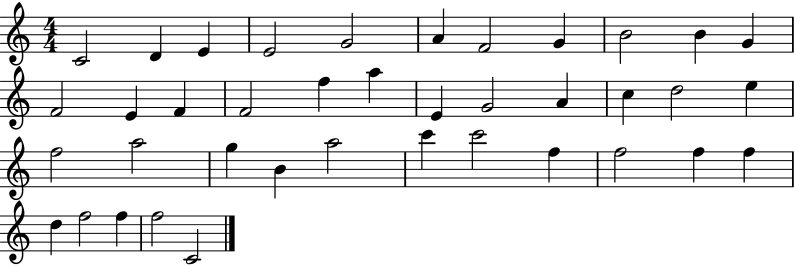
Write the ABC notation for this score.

X:1
T:
M:4/4
L:1/8
K:C
C4 D2 E2 | E4 G4 | A2 F4 G2 | B4 B2 G2 |
F4 E2 F2 | F4 f2 a2 | E2 G4 A2 | c2 d4 e2 |
f4 a4 | g2 B2 a4 | c'2 c'4 f2 | f4 f2 f2 |
d2 f4 f2 | f4 C4 |]